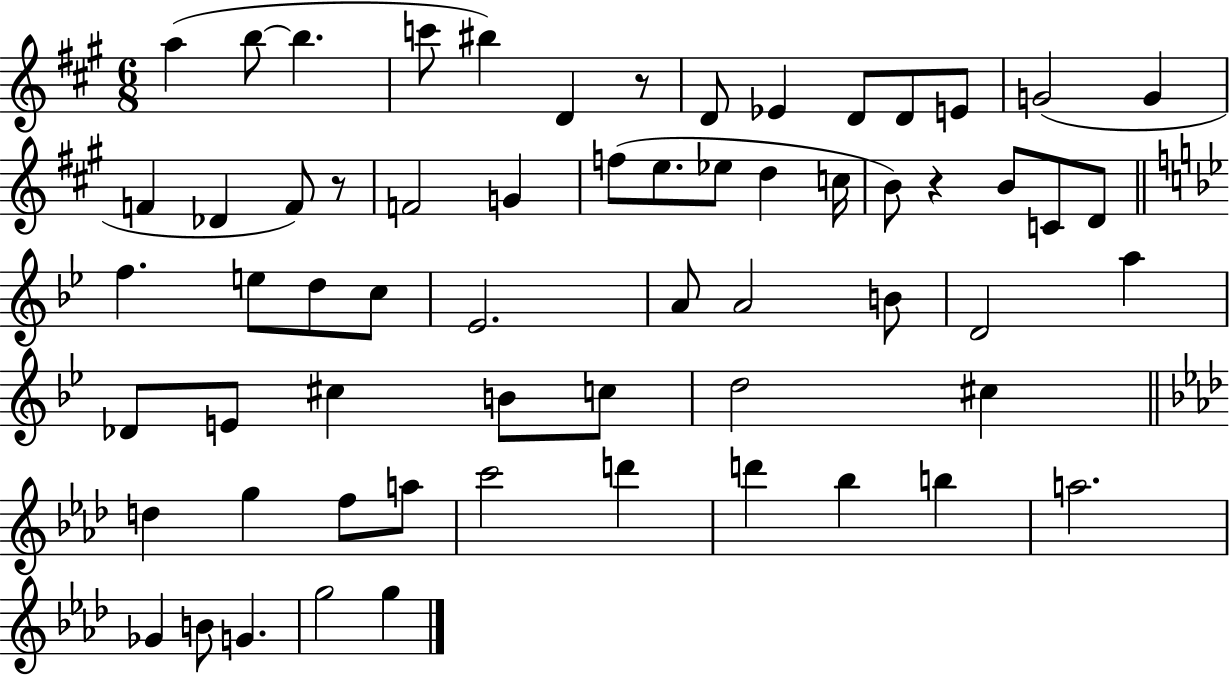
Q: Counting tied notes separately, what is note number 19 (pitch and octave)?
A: F5